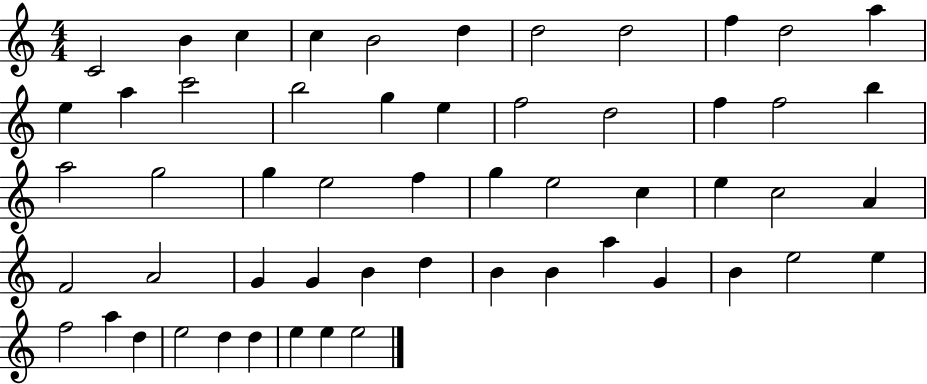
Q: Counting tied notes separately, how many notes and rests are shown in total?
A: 55